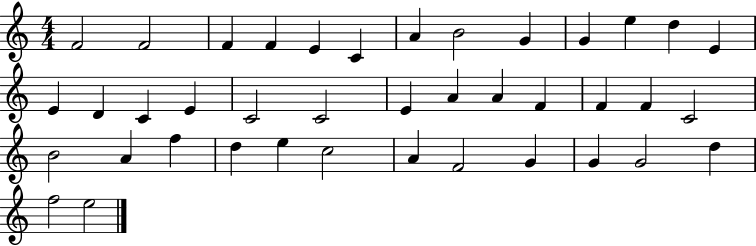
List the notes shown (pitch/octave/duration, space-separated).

F4/h F4/h F4/q F4/q E4/q C4/q A4/q B4/h G4/q G4/q E5/q D5/q E4/q E4/q D4/q C4/q E4/q C4/h C4/h E4/q A4/q A4/q F4/q F4/q F4/q C4/h B4/h A4/q F5/q D5/q E5/q C5/h A4/q F4/h G4/q G4/q G4/h D5/q F5/h E5/h